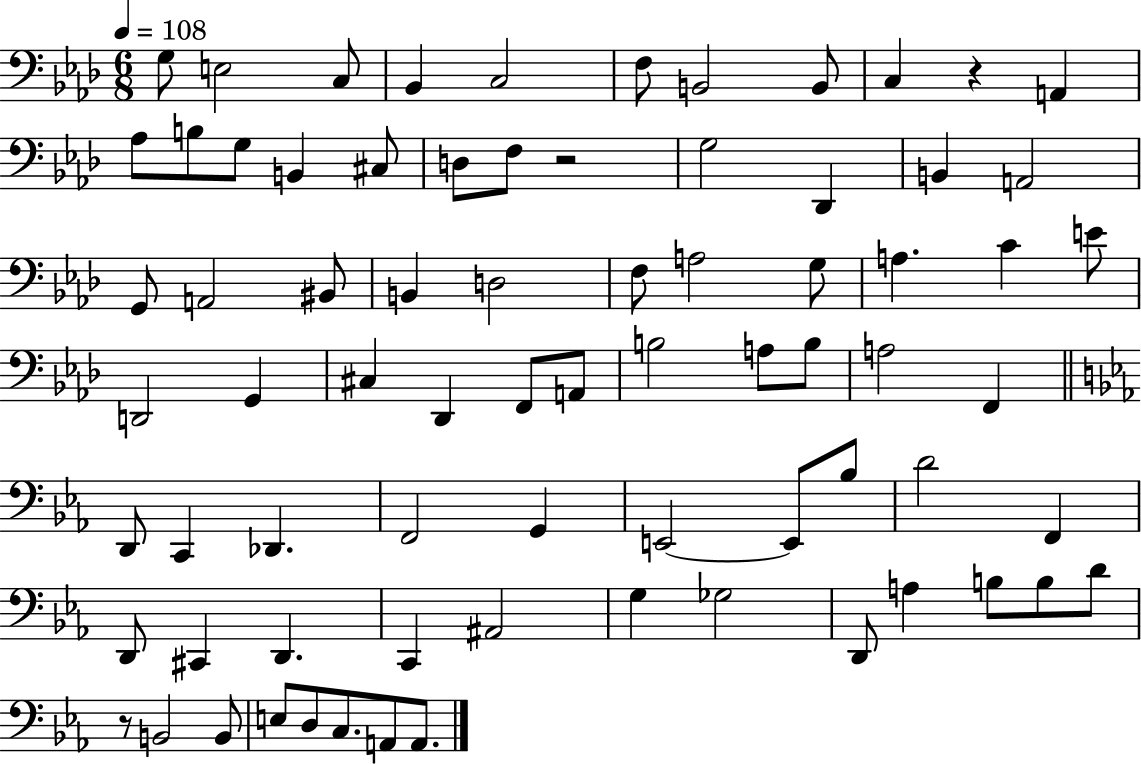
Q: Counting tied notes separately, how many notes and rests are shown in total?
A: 75